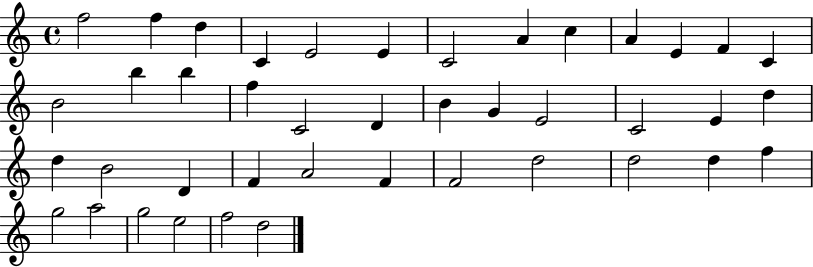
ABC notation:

X:1
T:
M:C
L:1/8
K:C
f4 f2 d2 | C2 E4 E2 | C4 A2 c2 | A2 E2 F2 C2 |
B4 b2 b2 | f2 C4 D2 | B2 G2 E4 | C4 E2 d2 |
d2 B4 D2 | F2 A4 F2 | F4 d4 | d4 d2 f2 |
g4 a4 | g4 e4 | f4 d4 |]